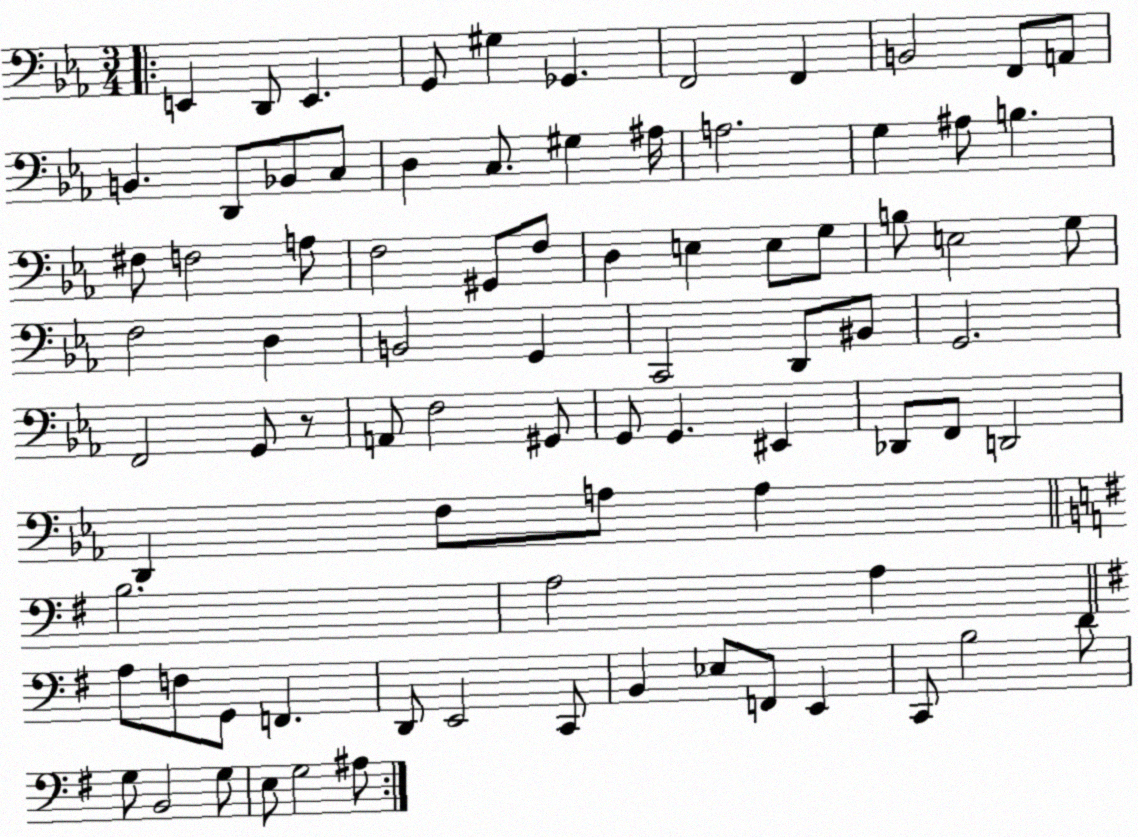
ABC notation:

X:1
T:
M:3/4
L:1/8
K:Eb clef=bass
|: =E,,2 D,, =E,,3 | G,, ^G,2 _G,,3 | F,,4 F,,2 | =B,,4 F,, =A,, |
=B,,3 D,, _B,, C, | D,2 C,3/2 ^G,2 ^A,/2 | =A,6 | G,2 ^A, =B,3 |
^F, =F,4 =A, | F,4 ^G,, F, | D,2 =E,2 =E, G, | =B, =E,4 G, |
F,4 D,2 | =B,,4 G,,2 | C,,4 D,, ^B,, | G,,6 |
F,,4 G,, z | =A,, F,4 ^G,, | G,, G,,3 ^E,,2 | _D,, F,, =D,,4 |
D,,2 F, =A, =A,2 ||
K:G clef=bass
B,6 | A,4 A,2 ||
K:Em clef=bass
A, =F, G,, =F,,3 | D,, E,,4 C,, | B,,2 _E, =F,, =E,,2 | C,, B,4 D |
G, B,,4 G, | E, G,4 ^A, :|